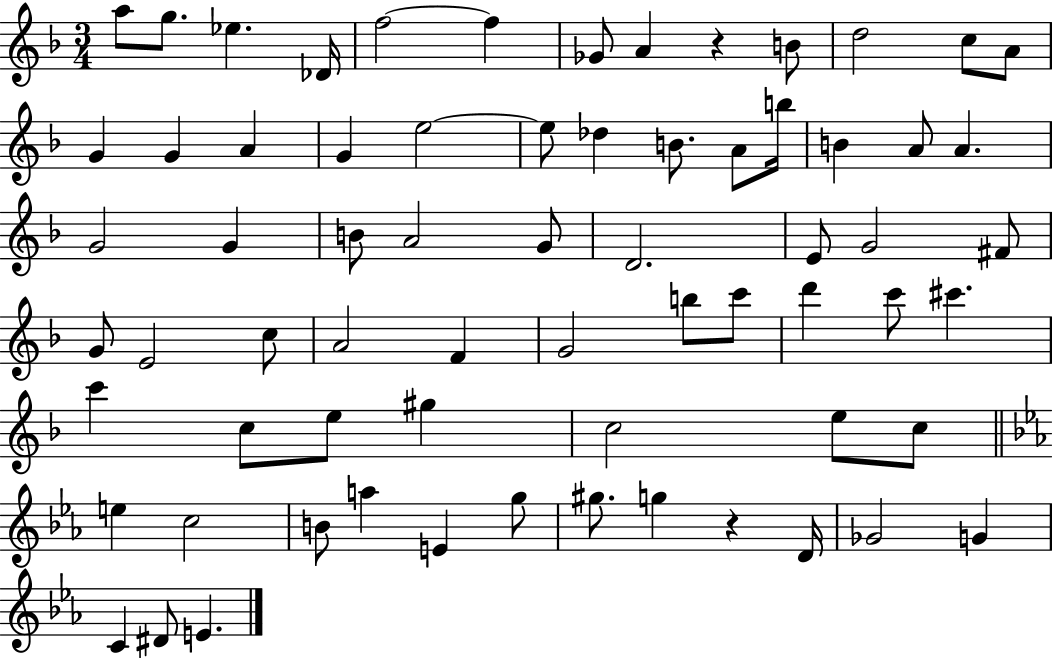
A5/e G5/e. Eb5/q. Db4/s F5/h F5/q Gb4/e A4/q R/q B4/e D5/h C5/e A4/e G4/q G4/q A4/q G4/q E5/h E5/e Db5/q B4/e. A4/e B5/s B4/q A4/e A4/q. G4/h G4/q B4/e A4/h G4/e D4/h. E4/e G4/h F#4/e G4/e E4/h C5/e A4/h F4/q G4/h B5/e C6/e D6/q C6/e C#6/q. C6/q C5/e E5/e G#5/q C5/h E5/e C5/e E5/q C5/h B4/e A5/q E4/q G5/e G#5/e. G5/q R/q D4/s Gb4/h G4/q C4/q D#4/e E4/q.